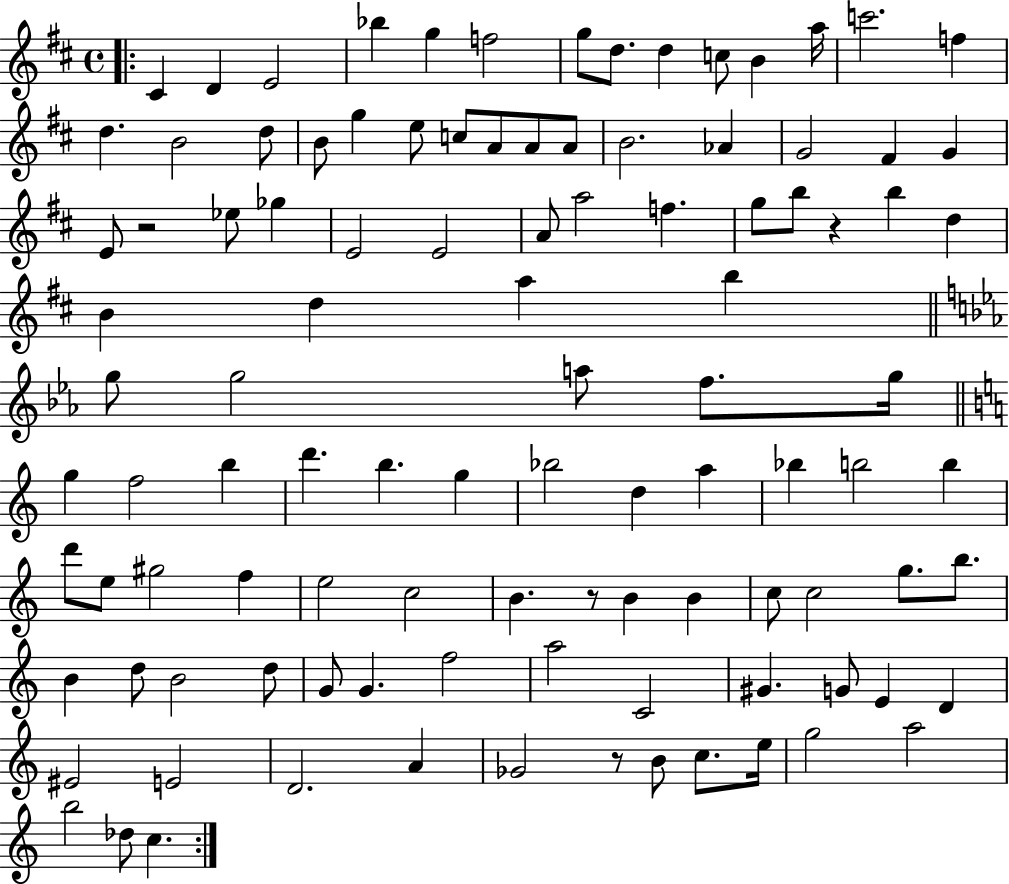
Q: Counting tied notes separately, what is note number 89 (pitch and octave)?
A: E#4